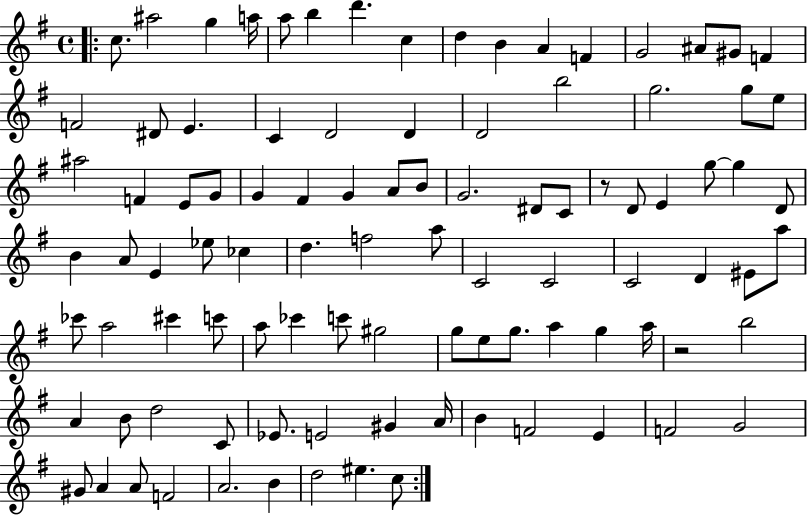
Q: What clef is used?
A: treble